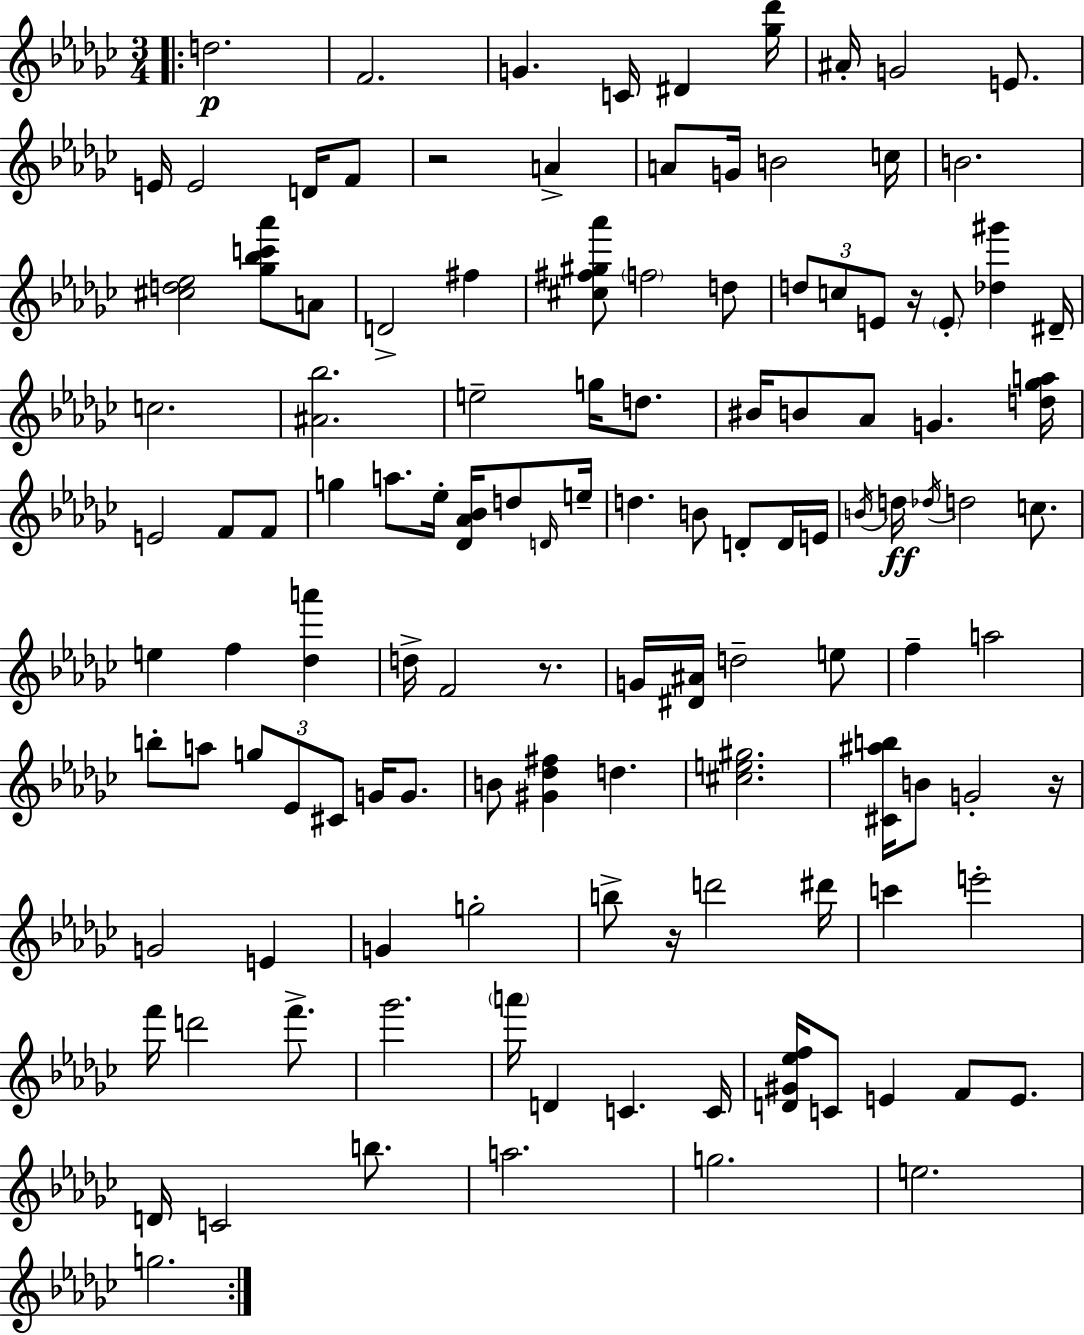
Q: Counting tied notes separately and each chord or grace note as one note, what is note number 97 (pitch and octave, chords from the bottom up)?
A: E6